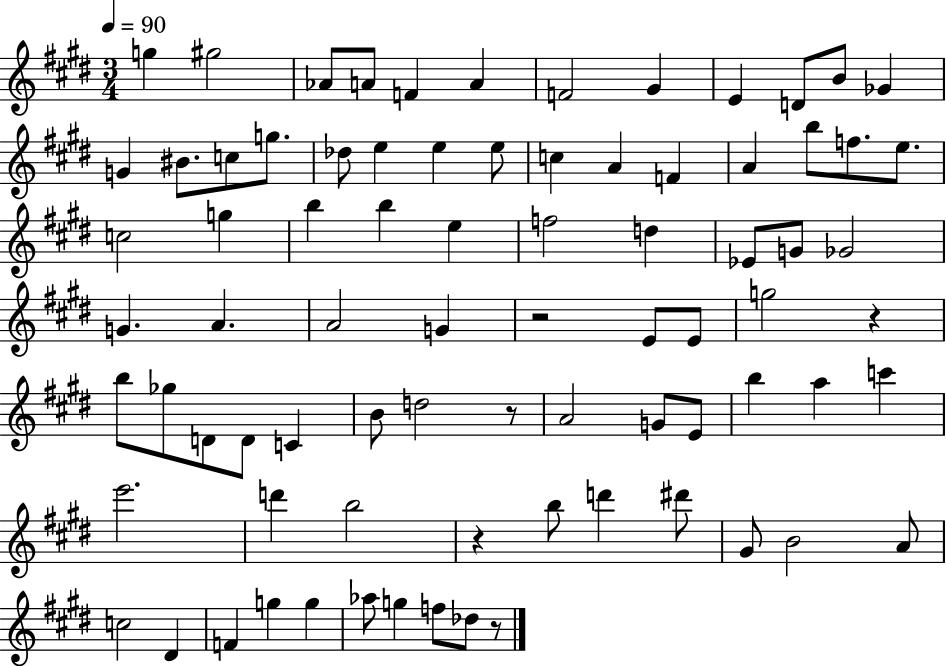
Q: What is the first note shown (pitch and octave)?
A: G5